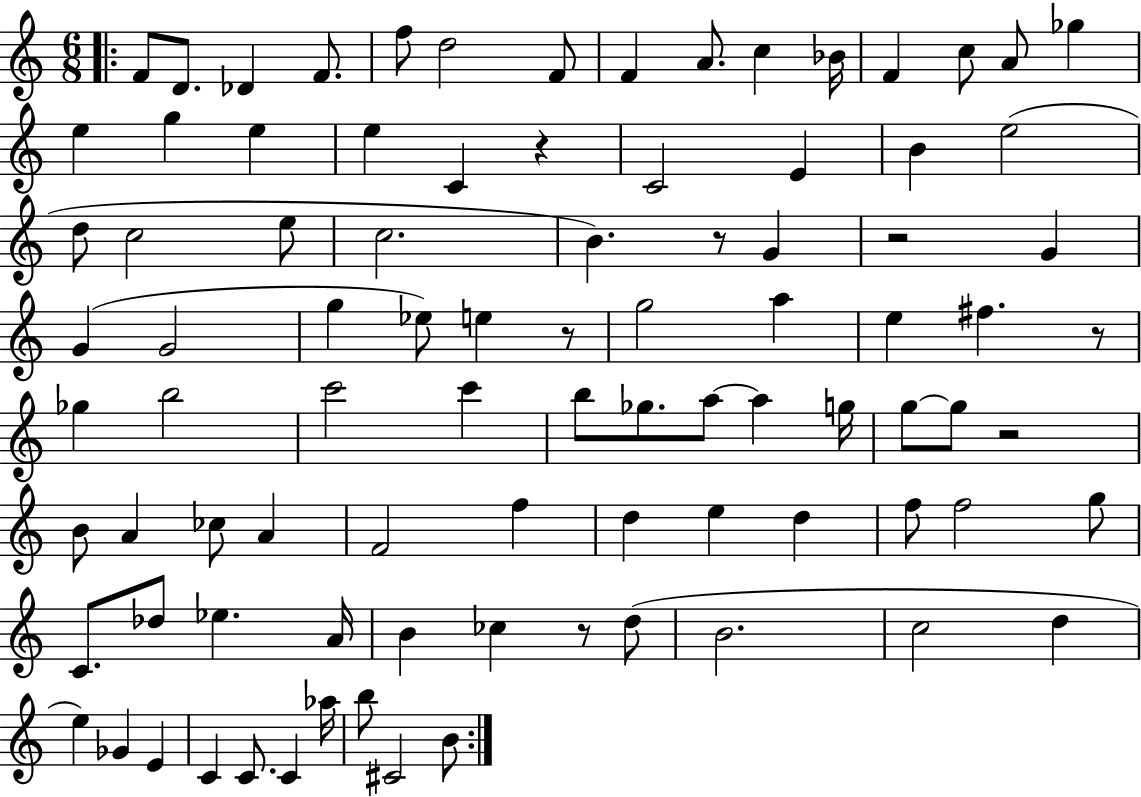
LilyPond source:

{
  \clef treble
  \numericTimeSignature
  \time 6/8
  \key c \major
  \repeat volta 2 { \bar ".|:" f'8 d'8. des'4 f'8. | f''8 d''2 f'8 | f'4 a'8. c''4 bes'16 | f'4 c''8 a'8 ges''4 | \break e''4 g''4 e''4 | e''4 c'4 r4 | c'2 e'4 | b'4 e''2( | \break d''8 c''2 e''8 | c''2. | b'4.) r8 g'4 | r2 g'4 | \break g'4( g'2 | g''4 ees''8) e''4 r8 | g''2 a''4 | e''4 fis''4. r8 | \break ges''4 b''2 | c'''2 c'''4 | b''8 ges''8. a''8~ a''4 g''16 | g''8~ g''8 r2 | \break b'8 a'4 ces''8 a'4 | f'2 f''4 | d''4 e''4 d''4 | f''8 f''2 g''8 | \break c'8. des''8 ees''4. a'16 | b'4 ces''4 r8 d''8( | b'2. | c''2 d''4 | \break e''4) ges'4 e'4 | c'4 c'8. c'4 aes''16 | b''8 cis'2 b'8 | }
}